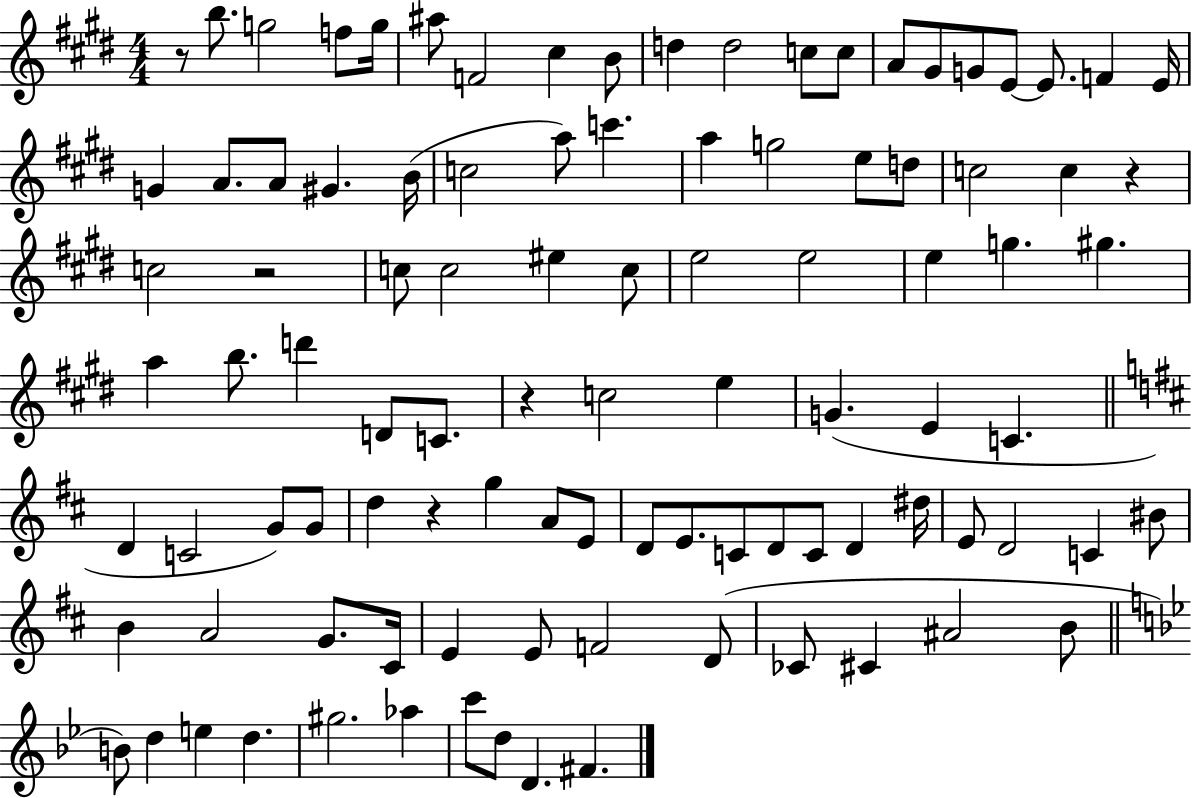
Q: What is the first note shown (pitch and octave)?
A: B5